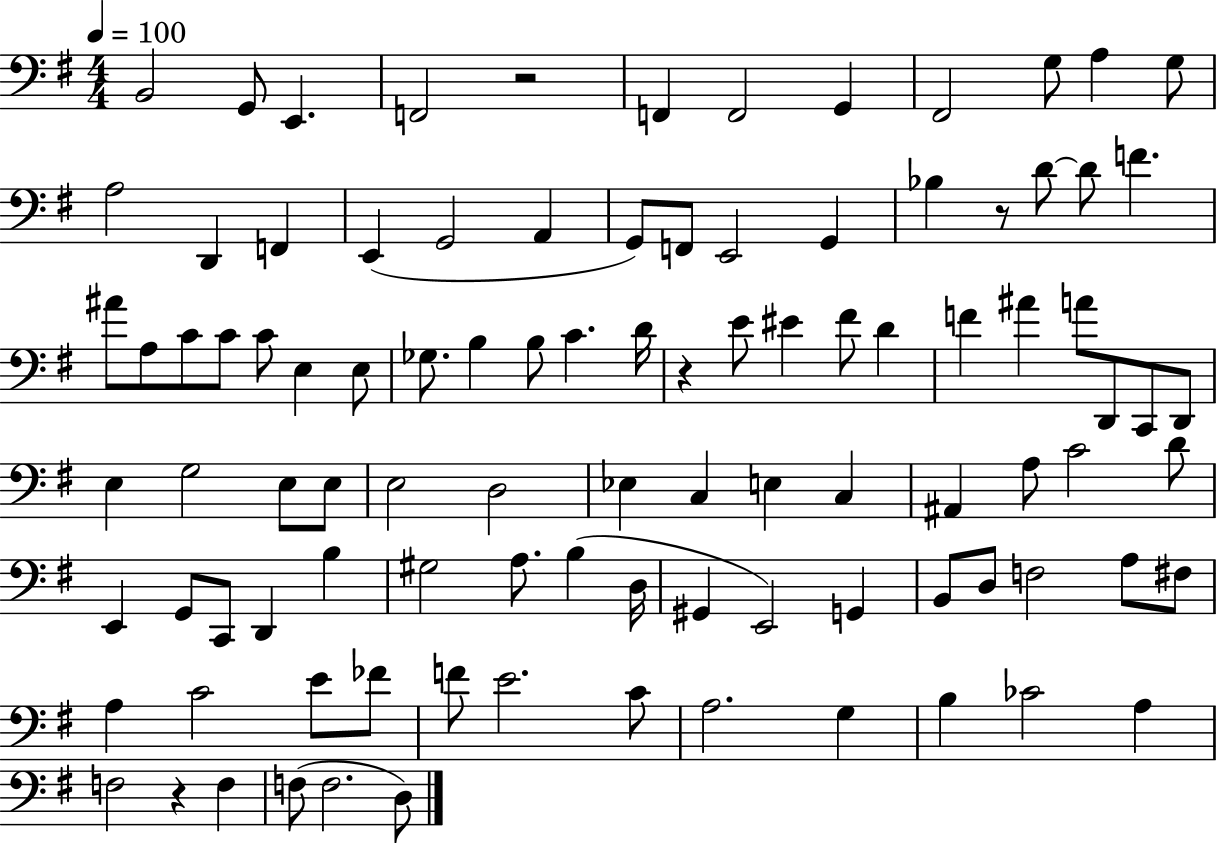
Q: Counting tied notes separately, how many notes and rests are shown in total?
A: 99